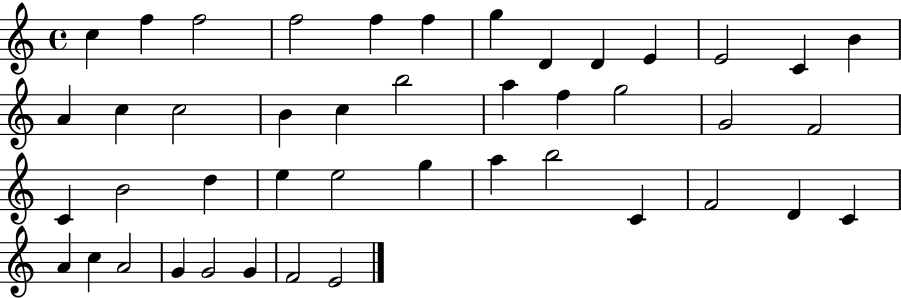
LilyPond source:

{
  \clef treble
  \time 4/4
  \defaultTimeSignature
  \key c \major
  c''4 f''4 f''2 | f''2 f''4 f''4 | g''4 d'4 d'4 e'4 | e'2 c'4 b'4 | \break a'4 c''4 c''2 | b'4 c''4 b''2 | a''4 f''4 g''2 | g'2 f'2 | \break c'4 b'2 d''4 | e''4 e''2 g''4 | a''4 b''2 c'4 | f'2 d'4 c'4 | \break a'4 c''4 a'2 | g'4 g'2 g'4 | f'2 e'2 | \bar "|."
}